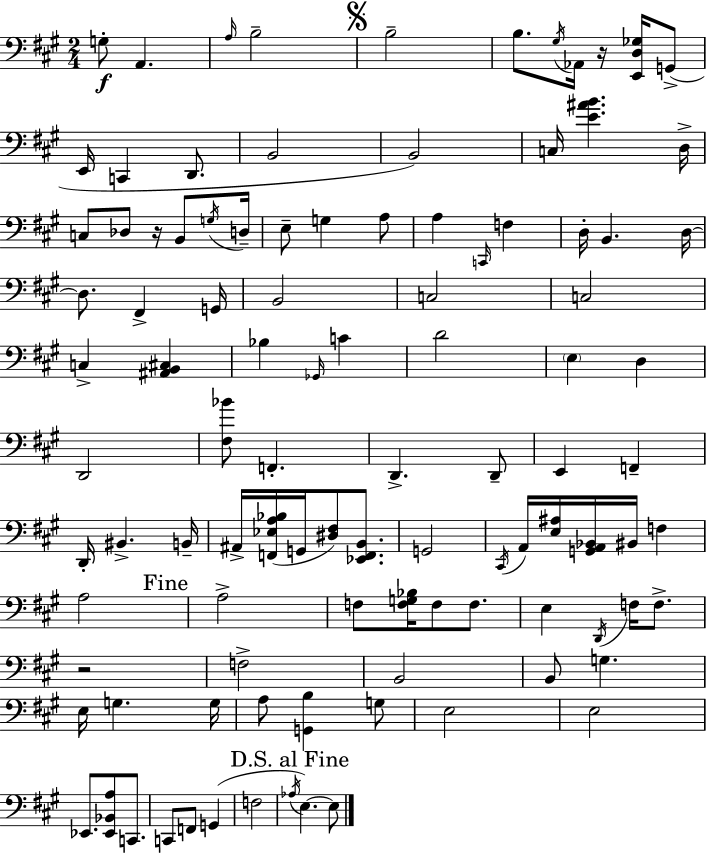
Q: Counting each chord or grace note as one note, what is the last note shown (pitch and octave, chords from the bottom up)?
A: E3